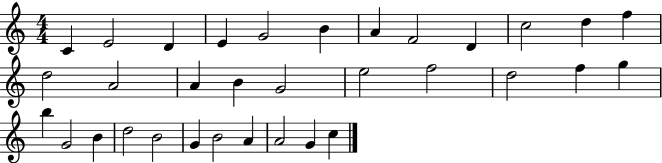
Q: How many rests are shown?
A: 0